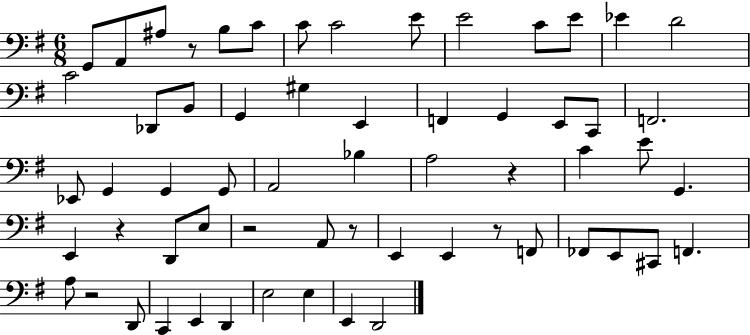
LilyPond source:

{
  \clef bass
  \numericTimeSignature
  \time 6/8
  \key g \major
  g,8 a,8 ais8 r8 b8 c'8 | c'8 c'2 e'8 | e'2 c'8 e'8 | ees'4 d'2 | \break c'2 des,8 b,8 | g,4 gis4 e,4 | f,4 g,4 e,8 c,8 | f,2. | \break ees,8 g,4 g,4 g,8 | a,2 bes4 | a2 r4 | c'4 e'8 g,4. | \break e,4 r4 d,8 e8 | r2 a,8 r8 | e,4 e,4 r8 f,8 | fes,8 e,8 cis,8 f,4. | \break a8 r2 d,8 | c,4 e,4 d,4 | e2 e4 | e,4 d,2 | \break \bar "|."
}